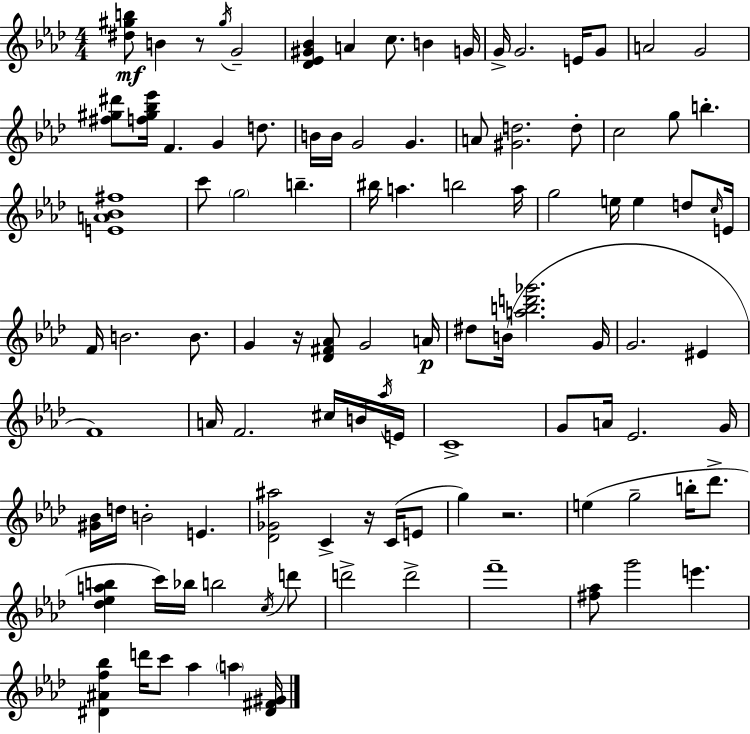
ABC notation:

X:1
T:
M:4/4
L:1/8
K:Fm
!mf![^d^g=b] =B2 z {/^g/2} !tenuto!=G4 | [DE^GB]2 =A2 c3/2 =B2 =G/2 | !accent!G/2 G6 =E/2 G | =A4 G4 |
[^f^g^d'] [=f^gbe']/2 =F3 =G2 =d3/2 | =B/2 =B/2 G4 G3 | =A [^G=d]6 .=d | c4 g .=b3 |
[=E=AB^f]8 | c' g4 !tenuto!=b3 | ^b/2 =a3 =b4 =a/2 | g4 =e/2 =e2 =d {c/2} =E/2 |
F/2 =B6 =B3/2 | G2 z/2 [D^FA] G4 !p!=A/2 | ^d (=B/2 [=a=b=d'_g']6 =G/2 | G6 ^E2 |
F8) | =A/2 F6 ^c/2 =B/2 {/_a/2} =E/2 | !accent!C8 | G =A/2 E6 G/2 |
[^GB]/2 =d/2 .=B4 =E3 | [D_G^a]4 !accent!C2 z/2 (C/2 =E | g2) z6 | (=e2 !tenuto!g4 .=b/2 !accent!d'3/2 |
[de=a=b]2 c'/2) _b/2 =b4 {/c/2} =d' | !accent!=d'4 !accent!=d'4 | !tenuto!f'8 | [^fa] g'4 =e'3 |
[^D^Afb]2 =d'/2 c' _a2 =a2 [^D^F^G]/2 |]